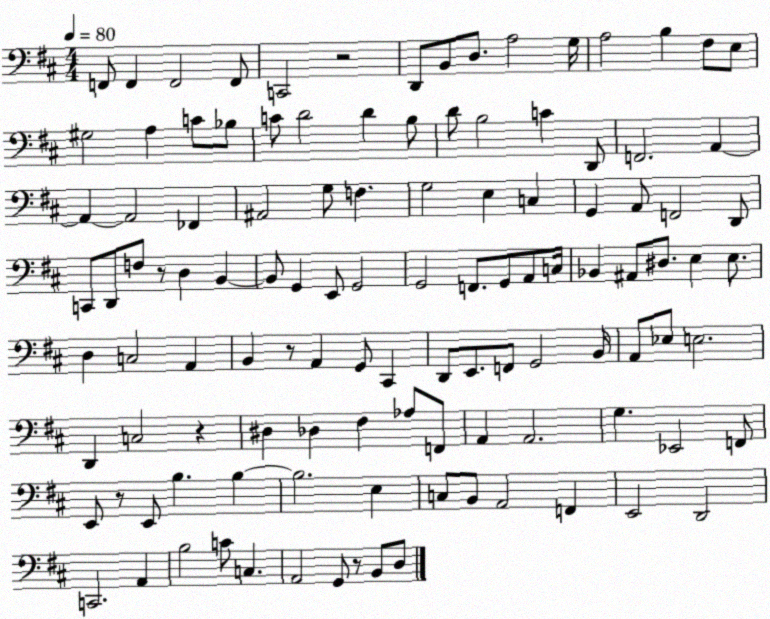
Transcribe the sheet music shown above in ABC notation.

X:1
T:
M:4/4
L:1/8
Q:1/4=80
K:D clef=bass
=F,, =F,,2 =F,,4 =F,, | =C,,4 z4 | D,, B,, D,3/2 A,4 G,/2 | A,4 B,2 F, E, |
^G,4 A,2 =C _B, | =C D4 D2 B, | D B,4 =C2 D,, | =F,,6 A,,2- |
A,,2- A,,4 _F,,2 | ^A,,4 G, =F,3 | G,4 E,2 =C,2 | G,,2 A,, =F,,4 D,, |
=C,, D,, =F, z D,2 B,,2- | B,, G,,2 E,, G,,4 | G,,4 =F,,3/2 G,, A,, =C,/2 | _B,,2 ^A,, ^D,3/2 E,2 E,3/2 |
D,2 =C,4 A,,2 | B,,2 z A,,2 G,, C,,2 | D,, E,,3/2 =F,, G,,4 B,,/2 | A,, _E, =E,6 |
D,,2 =C,4 z2 | ^D,2 _D,2 F,2 _A, =F,, | A,,2 A,,6 | G,3 _E,,4 =F,, |
E,, z E,, B,3 B,2- | B,6 E,2 | =C, B,, A,,4 =F,,2 | E,,4 D,,4 |
=C,,6 A,,2 | B,4 =C =C,3 | A,,4 G,, z B,, D, |]